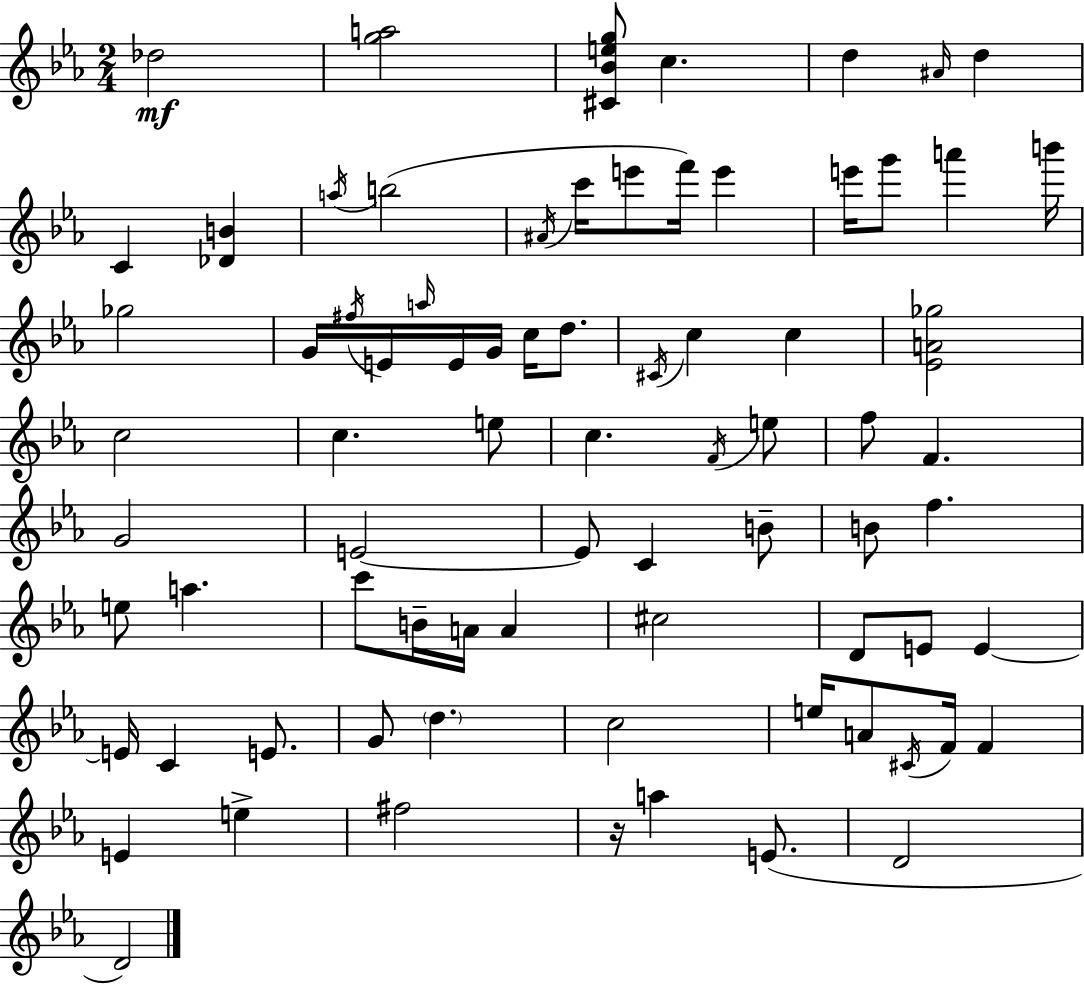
{
  \clef treble
  \numericTimeSignature
  \time 2/4
  \key ees \major
  des''2\mf | <g'' a''>2 | <cis' bes' e'' g''>8 c''4. | d''4 \grace { ais'16 } d''4 | \break c'4 <des' b'>4 | \acciaccatura { a''16 }( b''2 | \acciaccatura { ais'16 } c'''16 e'''8 f'''16) e'''4 | e'''16 g'''8 a'''4 b'''16 | \break ges''2 | g'16 \acciaccatura { fis''16 } e'16 \grace { a''16 } e'16 g'16 c''16 d''8. | \acciaccatura { cis'16 } c''4 c''4 | <ees' a' ges''>2 | \break c''2 | c''4. e''8 | c''4. \acciaccatura { f'16 } e''8 | f''8 f'4. | \break g'2 | e'2~ | e'8 c'4 b'8-- | b'8 f''4. | \break e''8 a''4. | c'''8 b'16-- a'16 a'4 | cis''2 | d'8 e'8 e'4~ | \break e'16 c'4 e'8. | g'8 \parenthesize d''4. | c''2 | e''16 a'8 \acciaccatura { cis'16 } f'16 f'4 | \break e'4 e''4-> | fis''2 | r16 a''4 e'8.( | d'2 | \break d'2) | \bar "|."
}